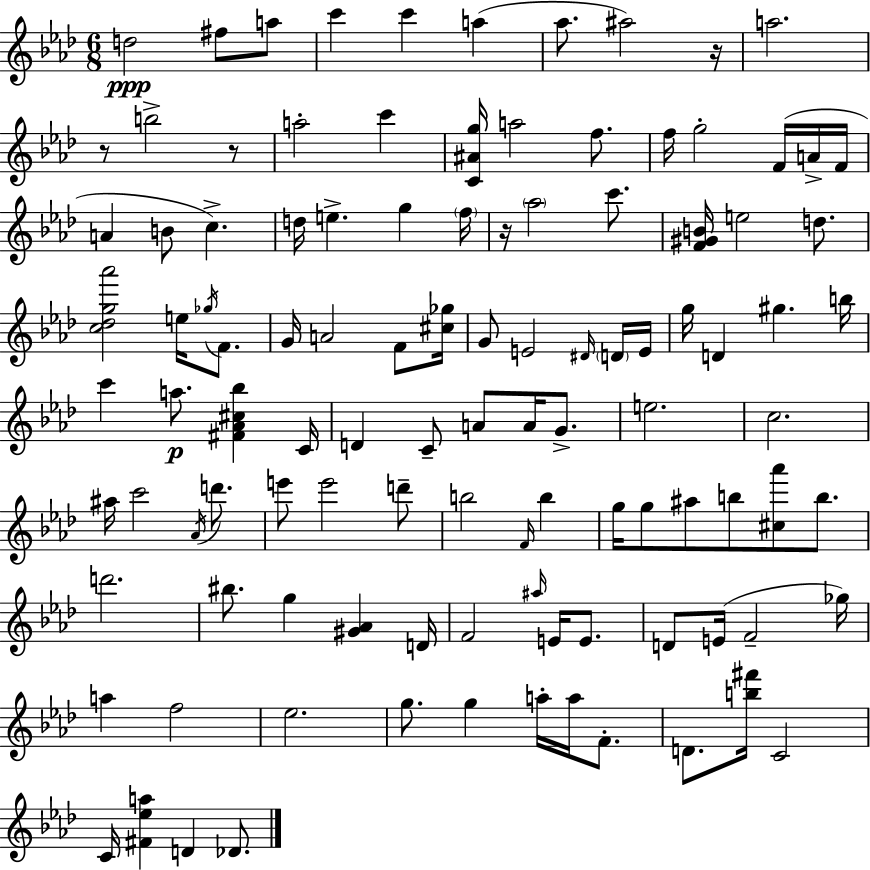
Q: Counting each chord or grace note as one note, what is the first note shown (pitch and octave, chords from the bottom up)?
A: D5